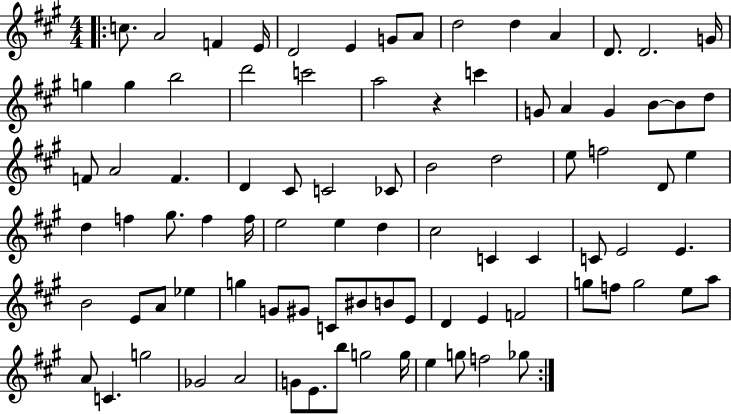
{
  \clef treble
  \numericTimeSignature
  \time 4/4
  \key a \major
  \repeat volta 2 { \bar ".|:" c''8. a'2 f'4 e'16 | d'2 e'4 g'8 a'8 | d''2 d''4 a'4 | d'8. d'2. g'16 | \break g''4 g''4 b''2 | d'''2 c'''2 | a''2 r4 c'''4 | g'8 a'4 g'4 b'8~ b'8 d''8 | \break f'8 a'2 f'4. | d'4 cis'8 c'2 ces'8 | b'2 d''2 | e''8 f''2 d'8 e''4 | \break d''4 f''4 gis''8. f''4 f''16 | e''2 e''4 d''4 | cis''2 c'4 c'4 | c'8 e'2 e'4. | \break b'2 e'8 a'8 ees''4 | g''4 g'8 gis'8 c'8 bis'8 b'8 e'8 | d'4 e'4 f'2 | g''8 f''8 g''2 e''8 a''8 | \break a'8 c'4. g''2 | ges'2 a'2 | g'8 e'8. b''8 g''2 g''16 | e''4 g''8 f''2 ges''8 | \break }
}